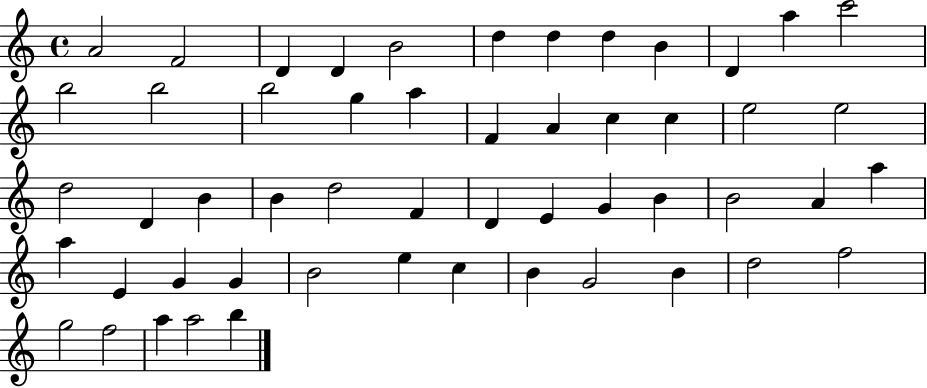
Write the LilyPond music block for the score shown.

{
  \clef treble
  \time 4/4
  \defaultTimeSignature
  \key c \major
  a'2 f'2 | d'4 d'4 b'2 | d''4 d''4 d''4 b'4 | d'4 a''4 c'''2 | \break b''2 b''2 | b''2 g''4 a''4 | f'4 a'4 c''4 c''4 | e''2 e''2 | \break d''2 d'4 b'4 | b'4 d''2 f'4 | d'4 e'4 g'4 b'4 | b'2 a'4 a''4 | \break a''4 e'4 g'4 g'4 | b'2 e''4 c''4 | b'4 g'2 b'4 | d''2 f''2 | \break g''2 f''2 | a''4 a''2 b''4 | \bar "|."
}